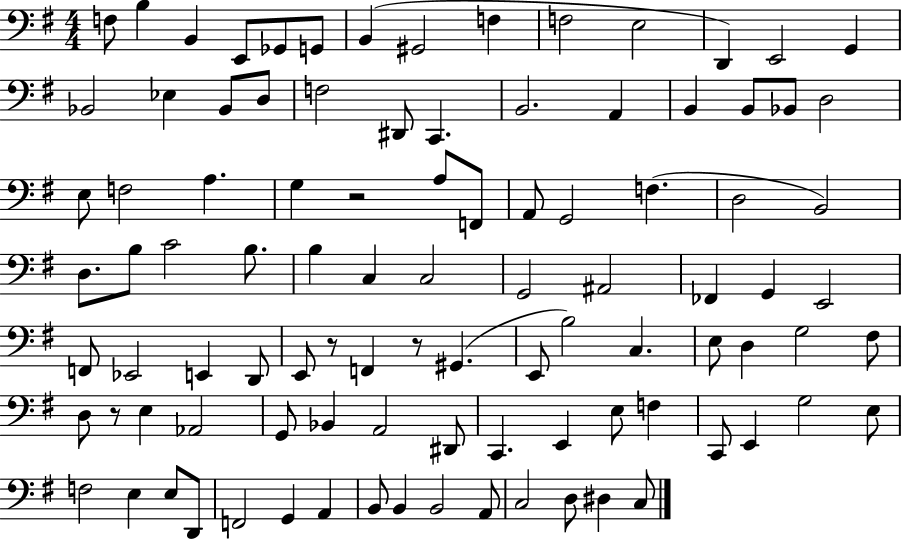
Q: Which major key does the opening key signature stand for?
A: G major